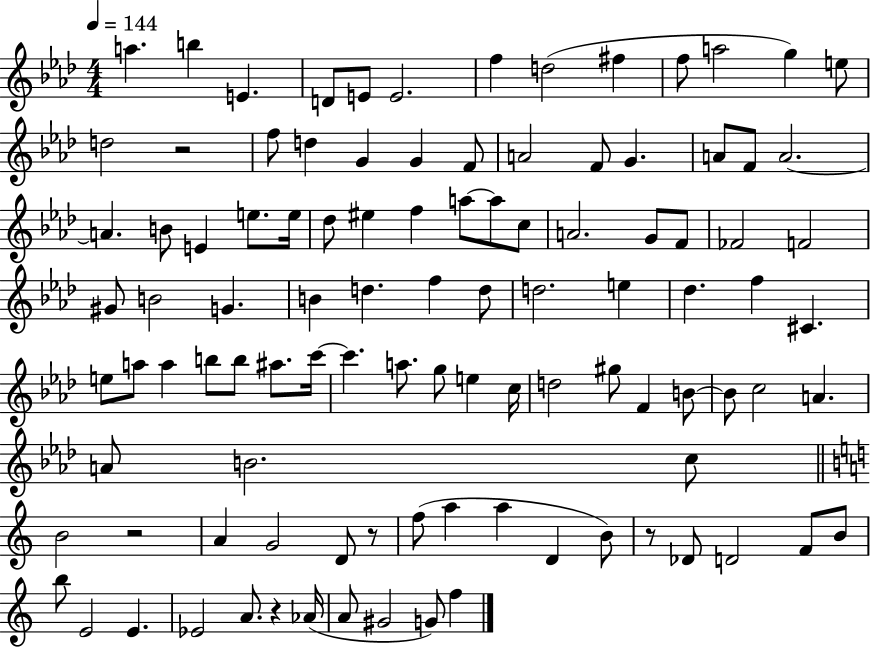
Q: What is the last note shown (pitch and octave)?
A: F5